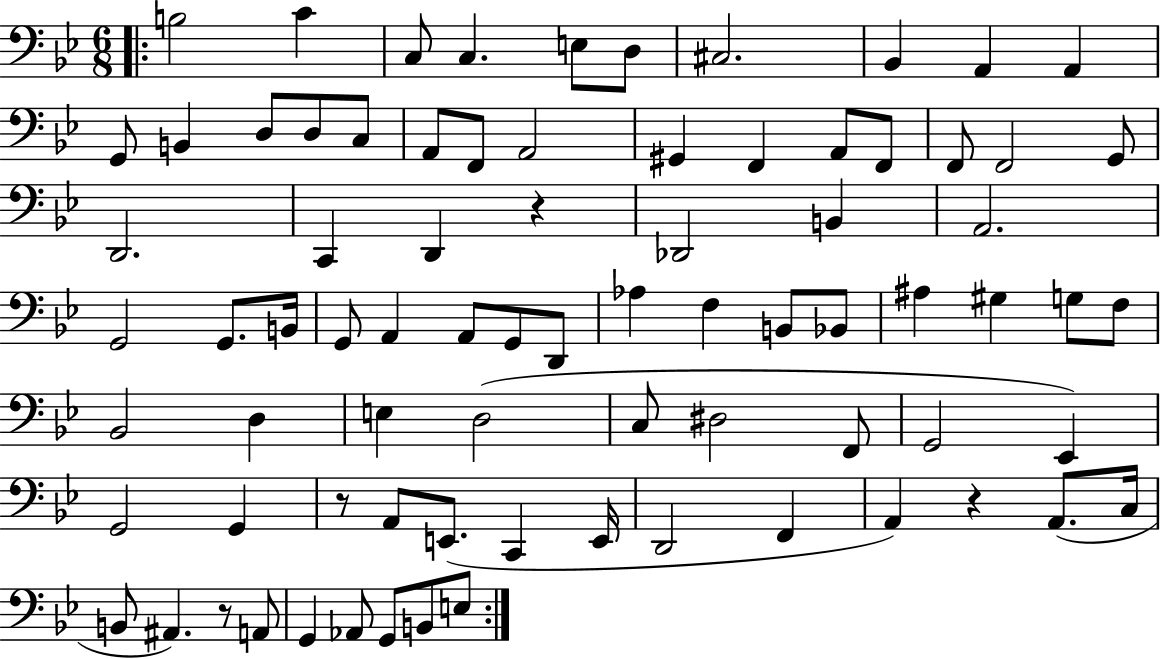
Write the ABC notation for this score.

X:1
T:
M:6/8
L:1/8
K:Bb clef=bass
|: =B,4 C2 | C, C,3 =E, D, | ^C,6 | B,,2 A,,2 A,,2 |
G,, =B,,2 D, D, C, | A,, F,, A,,4 | ^G,,2 F,,2 A,, F,, | F,, F,,4 G,, |
D,,6 | C,,2 D,,2 z2 | _D,,4 =B,,2 | A,,6 |
G,,4 G,,3/2 =B,,/2 | G,, A,,2 A,, G,, D,, | _A,2 F,2 =B,, _B,, | ^A,2 ^G,2 =G, F, |
B,,4 D,2 | =E,2 (D,4 | C, ^D,4 F,, | G,,4 E,,2) |
G,,4 G,,2 | z A,, (=E,,3/2 C,,2 =E,,/2 | D,,4 F,,2 | A,,2) z2 (A,,3/2 C,/2 |
=B,, ^A,,3) z =A,, | G,,2 _A,, G,, =B,, =E, :|